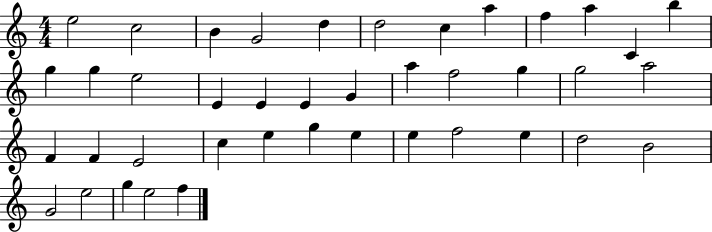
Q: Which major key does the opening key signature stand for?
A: C major